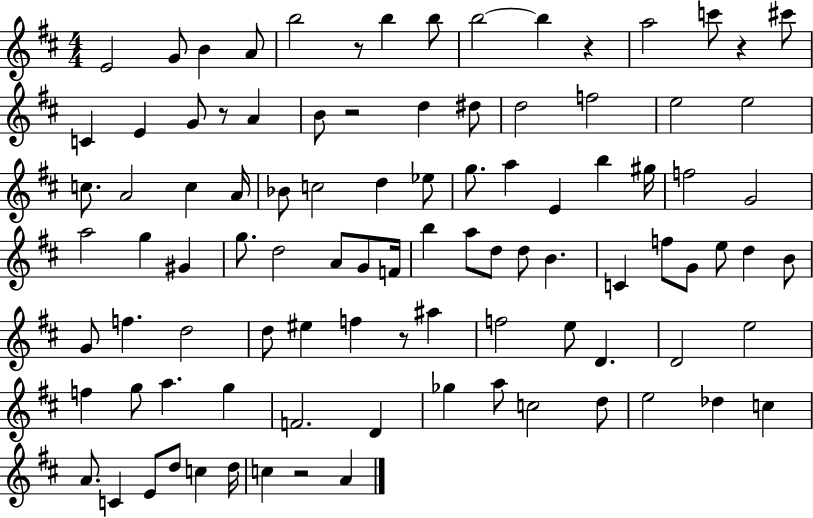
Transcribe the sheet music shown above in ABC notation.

X:1
T:
M:4/4
L:1/8
K:D
E4 G B2 A | b4 z b2 b | b4- b2 z2 | a4 =c' z2 ^c' |
=C2 E2 G z A2 | B z4 d2 ^d | d4 =f4 | e4 e4 |
=c3/2 A4 =c2 A/2 | _B =c4 d2 _e | g3/2 a2 E2 b2 ^g/2 | =f4 G4 |
a4 g2 ^G2 | g3/2 d4 A G =F/2 | b2 a d d B3 | =C2 =f G e d2 B |
G =f3 d4 | d ^e2 =f2 z ^a2 | =f4 e D3 | D4 e4 |
=f2 g a3 g2 | =F6 D2 | _g2 a =c4 d | e4 _d2 =c2 |
A3/2 =C2 E d =c2 d/2 | =c2 z4 A2 |]